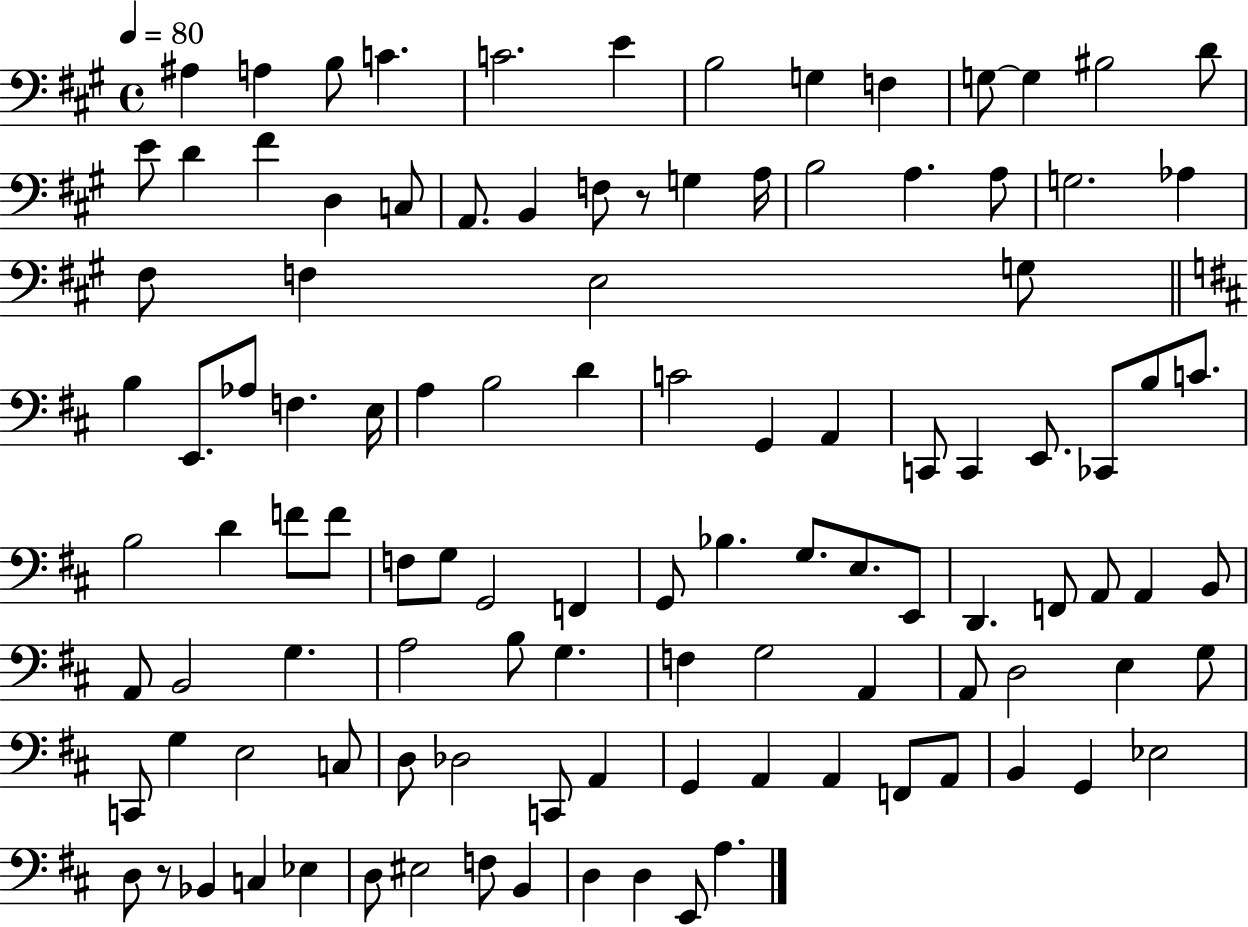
X:1
T:
M:C
L:1/8
Q:1/4=80
K:A clef=bass
^A,2 =A,2 B, =C3 | =C6 E2 | B,4 =G,2 =F,2 | =G,- =G,2 ^B,4 D |
E D2 F2 D,2 =C, | A,,3/2 B,,2 =F, z =G,2 A,/2 | B,4 A,3 A, | =G,6 _A,2 |
F, =F,2 E,4 =G, ||
K:D clef=bass
B,2 E,,3/2 _A, =F,3 E,/2 | A,2 B,4 D2 | =C4 G,,2 A,,2 | =C,, =C,,2 E,,3/2 _C,, B, =C3/2 |
B,4 D2 =F =F | =F, G, G,,4 =F,,2 | G,, _B,3 G,3/2 E,3/2 E,, | D,,3 =F,, A,, A,,2 B,, |
A,, B,,4 G,3 | A,4 B, G,3 | =F,2 G,4 A,,2 | A,, D,4 E,2 G, |
=C,, G,2 E,4 =C, | D, _D,4 =C,, A,,2 | G,,2 A,,2 A,,2 =F,, A,, | B,,2 G,,2 _E,4 |
D, z _B,,2 =C,2 _E,2 | D, ^E,4 =F, B,,2 | D,2 D,2 E,, A,3 |]